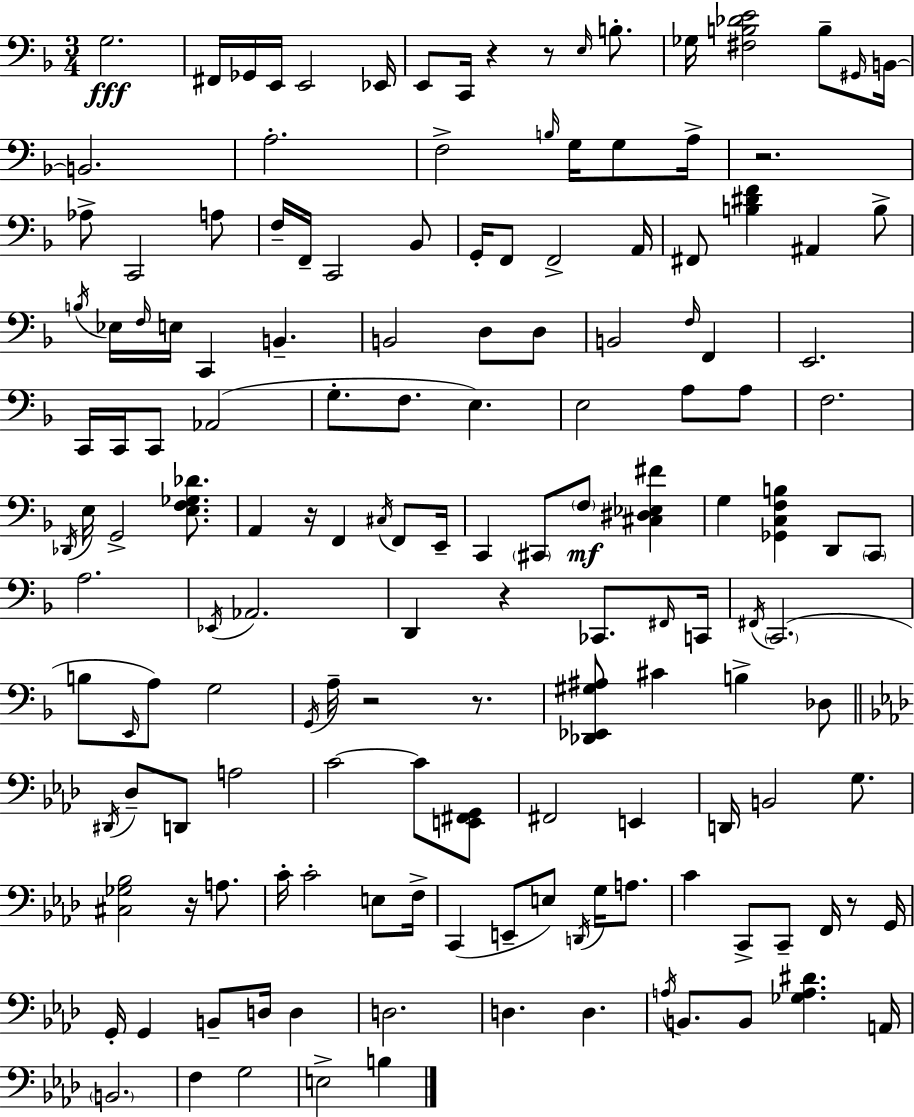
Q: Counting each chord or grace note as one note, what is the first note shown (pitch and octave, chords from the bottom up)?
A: G3